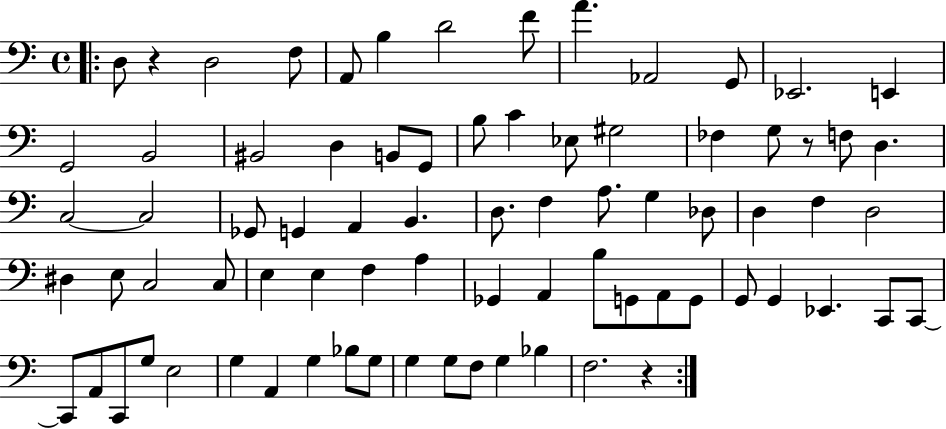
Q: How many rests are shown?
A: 3